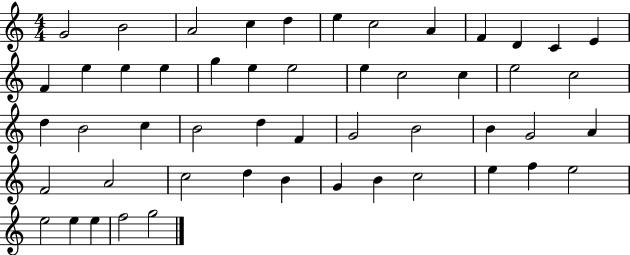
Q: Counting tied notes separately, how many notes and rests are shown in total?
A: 51